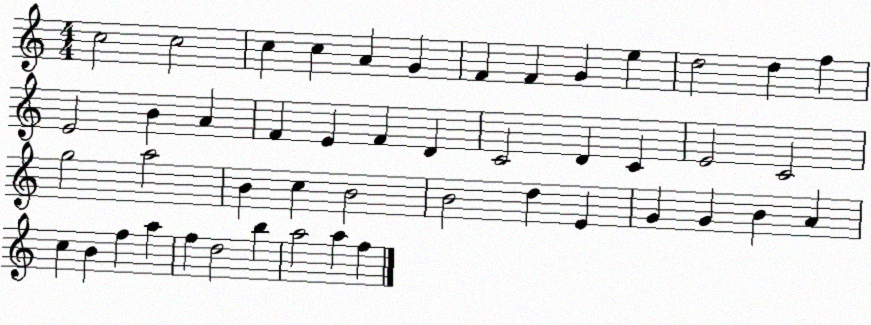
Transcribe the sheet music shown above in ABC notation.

X:1
T:
M:4/4
L:1/8
K:C
c4 c4 | c2 c2 A2 G2 | F2 F2 G2 e2 | d4 d2 f2 |
E4 B2 A2 | F2 E2 F2 D2 | C4 D2 C2 | E4 C4 |
g4 a4 | B2 c2 B4 | B4 d2 E2 | G2 G2 B2 A2 |
c2 B2 f2 a2 | f2 d4 b2 | a4 a2 f2 |]